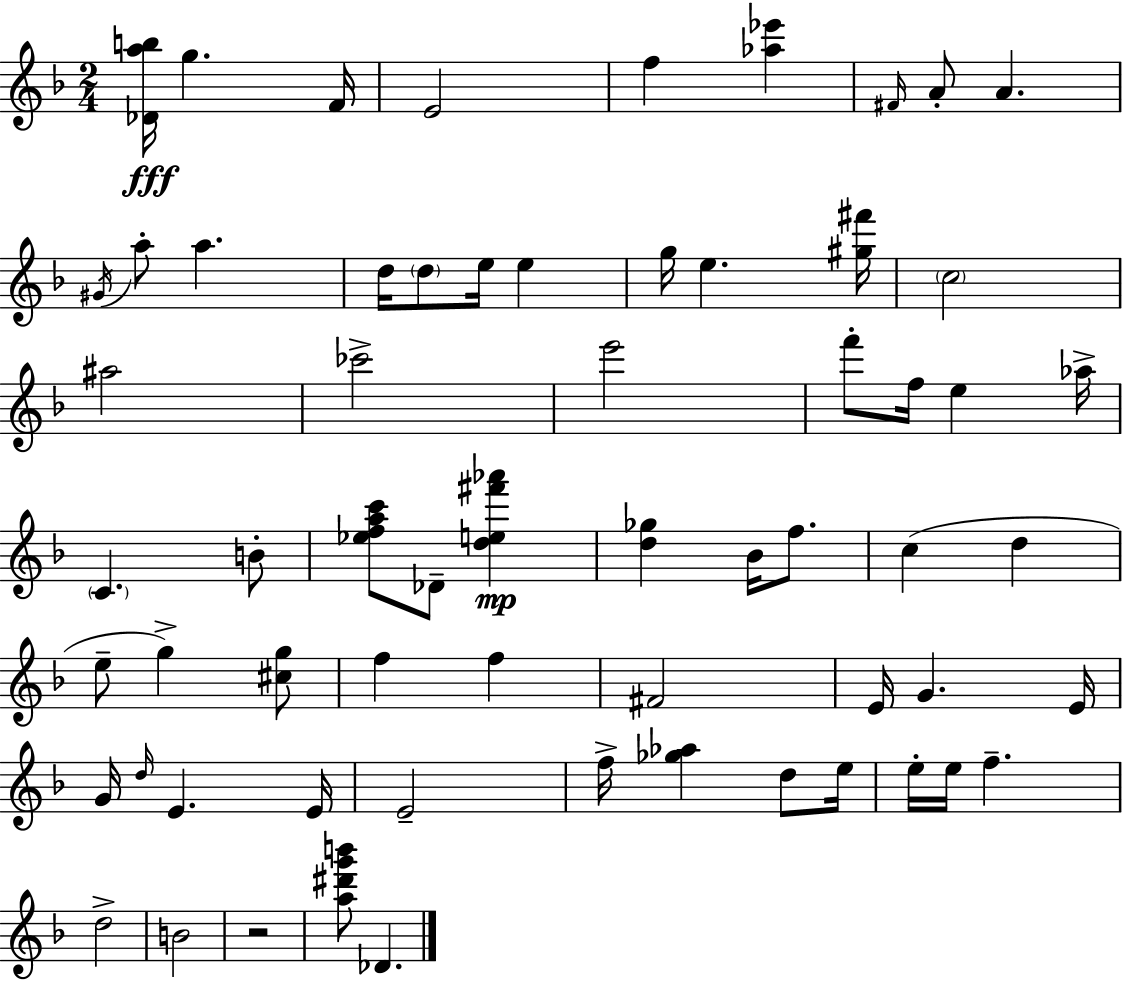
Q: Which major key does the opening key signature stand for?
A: F major